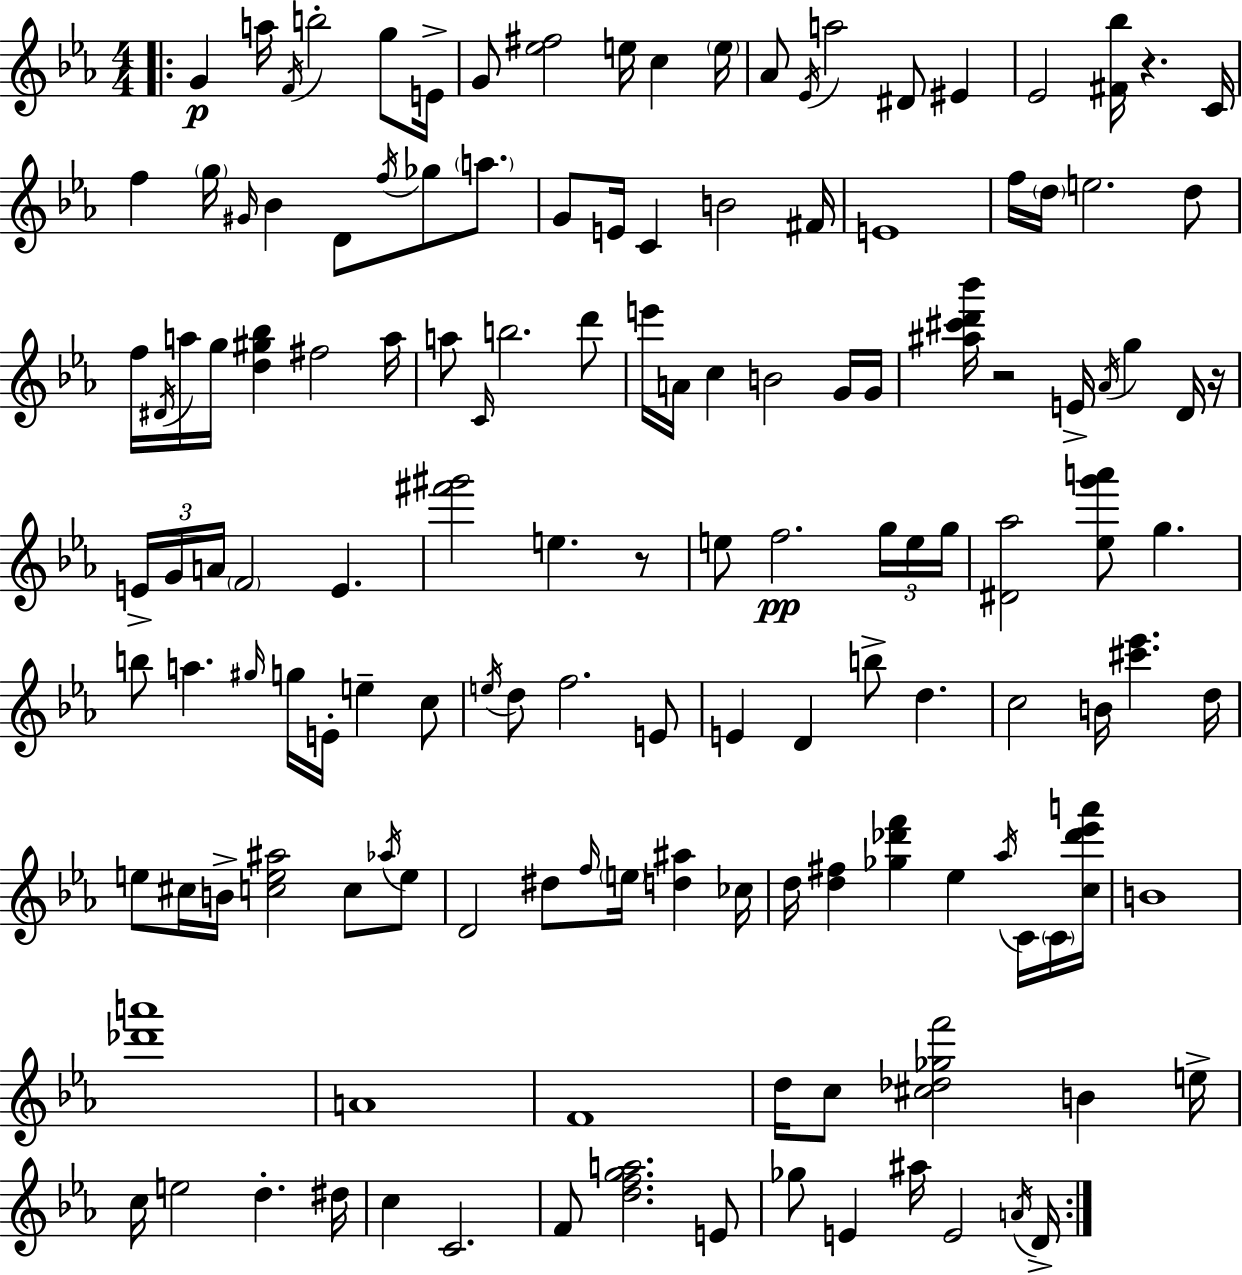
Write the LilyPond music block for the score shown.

{
  \clef treble
  \numericTimeSignature
  \time 4/4
  \key ees \major
  \repeat volta 2 { \bar ".|:" g'4\p a''16 \acciaccatura { f'16 } b''2-. g''8 e'16-> | g'8 <ees'' fis''>2 e''16 c''4 \parenthesize e''16 | aes'8 \acciaccatura { ees'16 } a''2 dis'8 eis'4 | ees'2 <fis' bes''>16 r4. c'16 | \break f''4 \parenthesize g''16 \grace { gis'16 } bes'4 d'8 \acciaccatura { f''16 } ges''8 \parenthesize a''8. | g'8 e'16 c'4 b'2 fis'16 | e'1 | f''16 \parenthesize d''16 e''2. d''8 | \break f''16 \acciaccatura { dis'16 } a''16 g''16 <d'' gis'' bes''>4 fis''2 a''16 | a''8 \grace { c'16 } b''2. d'''8 | e'''16 a'16 c''4 b'2 g'16 g'16 | <ais'' cis''' d''' bes'''>16 r2 e'16-> \acciaccatura { aes'16 } g''4 d'16 r16 | \break \tuplet 3/2 { e'16-> g'16 a'16 } \parenthesize f'2 e'4. | <fis''' gis'''>2 e''4. r8 | e''8 f''2.\pp \tuplet 3/2 { g''16 e''16 g''16 } | <dis' aes''>2 <ees'' g''' a'''>8 g''4. | \break b''8 a''4. \grace { gis''16 } g''16 e'16-. e''4-- c''8 | \acciaccatura { e''16 } d''8 f''2. e'8 | e'4 d'4 b''8-> d''4. | c''2 b'16 <cis''' ees'''>4. d''16 | \break e''8 cis''16 b'16-> <c'' e'' ais''>2 c''8 \acciaccatura { aes''16 } e''8 | d'2 dis''8 \grace { f''16 } \parenthesize e''16 <d'' ais''>4 ces''16 | d''16 <d'' fis''>4 <ges'' des''' f'''>4 ees''4 \acciaccatura { aes''16 } c'16 \parenthesize c'16 <c'' des''' ees''' a'''>16 | b'1 | \break <des''' a'''>1 | a'1 | f'1 | d''16 c''8 <cis'' des'' ges'' f'''>2 b'4 e''16-> | \break c''16 e''2 d''4.-. dis''16 | c''4 c'2. | f'8 <d'' f'' g'' a''>2. e'8 | ges''8 e'4 ais''16 e'2 \acciaccatura { a'16 } d'16-> | \break }
}